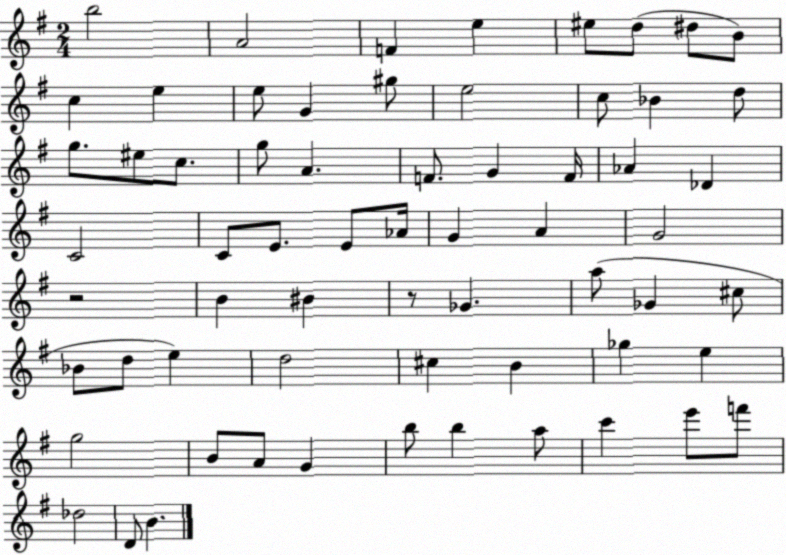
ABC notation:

X:1
T:
M:2/4
L:1/8
K:G
b4 | A4 | =F2 e2 | ^e (d ^d B) |
c2 e2 | e G2 ^g | e4 | c _B2 d |
g3/2 ^e c3/2 | g A3 | =F3/2 G2 =F/2 | _A2 _D2 |
C4 | C E3/2 E _A/2 | G2 A2 | G4 |
z4 | B2 ^B2 | z _G3 | (a _G2 ^c |
_B d e2) | d4 | ^c2 B2 | _g2 e2 |
g4 | B A G2 | b b2 a | c'2 e' =f' |
_d4 | D B3 |]